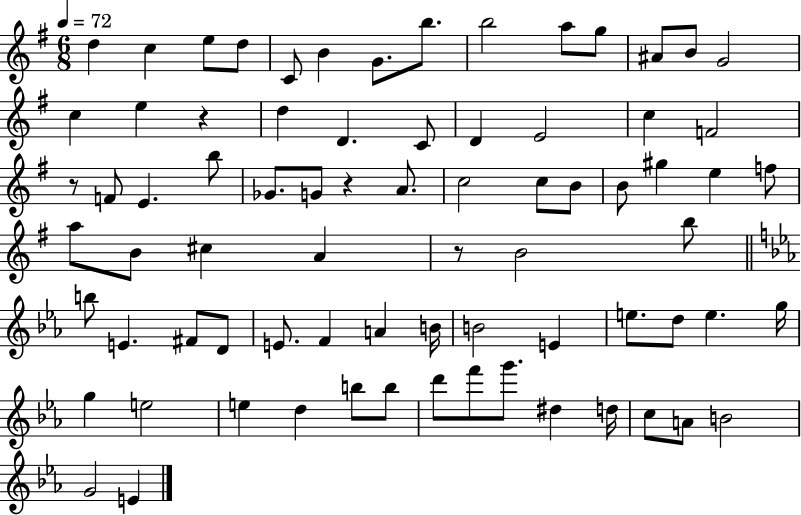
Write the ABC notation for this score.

X:1
T:
M:6/8
L:1/8
Q:1/4=72
K:G
d2 c2 e d | C B2 G3/2 b3/2 | b4 a g | ^A B G4 |
c2 e2 z2 | d2 D3 C | D2 E4 | c2 =F4 |
z =F E3 b | _G3/2 =G z2 A3/2 | c4 c B | B ^g2 e2 =f |
a B ^c2 A2 | z B4 b ||
K:Eb
=b =E3 ^F D | =E3/2 F2 =A2 =B/2 | =B4 =E2 | =e3/2 d =e3 g/2 |
g2 =e4 | =e2 d2 =b =b | d' f' g'3/2 ^d2 =d/2 | c =A =B4 |
G4 =E2 |]